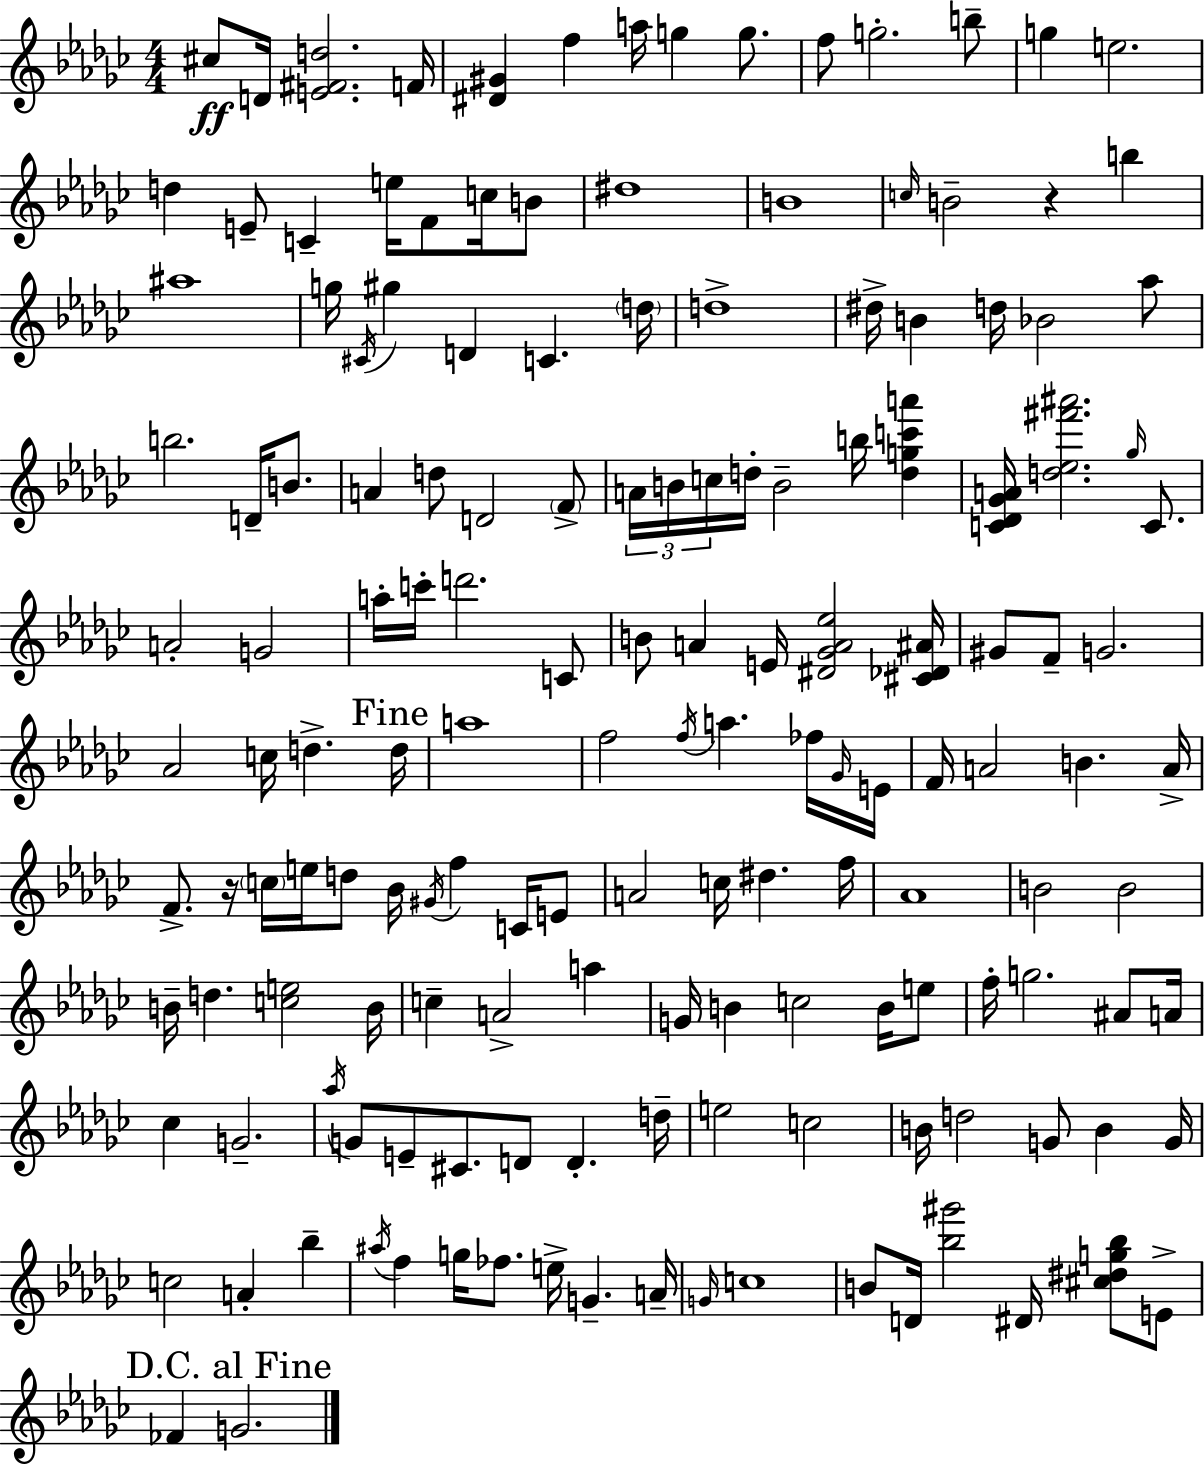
X:1
T:
M:4/4
L:1/8
K:Ebm
!ff!^c =D/2 [=E^F=d]6 =F/2 | [^D^G]2 f2 =a/2 =g2 =g3/2 | f .=g6 !tenuto!=b | =g2 =e6 |
=d2 !tenuto!=E !tenuto!=C2 =e/2 F =c/2 =B | ^d8 | =B8 | {=c/2} !tenuto!=B4 z2 =b2 |
^a8 | =g/2 {/^C/2} ^g2 =D2 =C3 =d/2 | !accent!=d8 | !accent!^d/2 =B2 =d/2 _B4 a |
=b6 !tenuto!=D/2 =B3/2 | =A2 =d =D4 !accent!F | (3=A/2 =B/2 =c/2 .=d/2 !tenuto!=B4 =b/2 [=d=g=c'=a']2 | [=CDG=A]/2 [=de^f'^a']6 {g/2} =C3/2 |
.=A4 =G4 | .=a/2 .=c'/2 =d'6 =C | =B =A2 =E/2 [^DG=A_e]4 [^C_D^A]/2 | ^G !tenuto!F =G6 |
A4 =c/2 !accent!=d3 =d/2 "^Fine"| =a8 | f4 {/f/2} =a3 _f/2 {G/2} =E/2 | F/2 =A4 =B3 !accent!=A/2 |
!accent!F3/2 z/2 =c/2 =e/2 =d B/2 {/^G/2} f2 =C/2 =E | =A4 =c/2 ^d3 f/2 | A8 | =B4 =B4 |
!tenuto!=B/2 =d3 [=c=e]4 =B/2 | !tenuto!=c2 !accent!=A4 =a2 | =G/2 =B2 =c4 =B/2 =e | .f/2 =g6 ^A =A/2 |
c2 !tenuto!=G6 | {/a/2} =G !tenuto!=E ^C3/2 =D .=D3 !tenuto!=d/2 | =e4 =c4 | =B/2 =d4 =G =B2 =G/2 |
=c4 .=A2 !tenuto!b2 | {/^a/2} f2 =g/2 _f3/2 !accent!=e/2 !tenuto!=G3 !tenuto!=A/2 | {=G/2} =c8 | =B =D/2 [_b^g']4 ^D/2 [^c^d=g_b] !accent!=E |
_F2 =G6 "^D.C. al Fine"|]